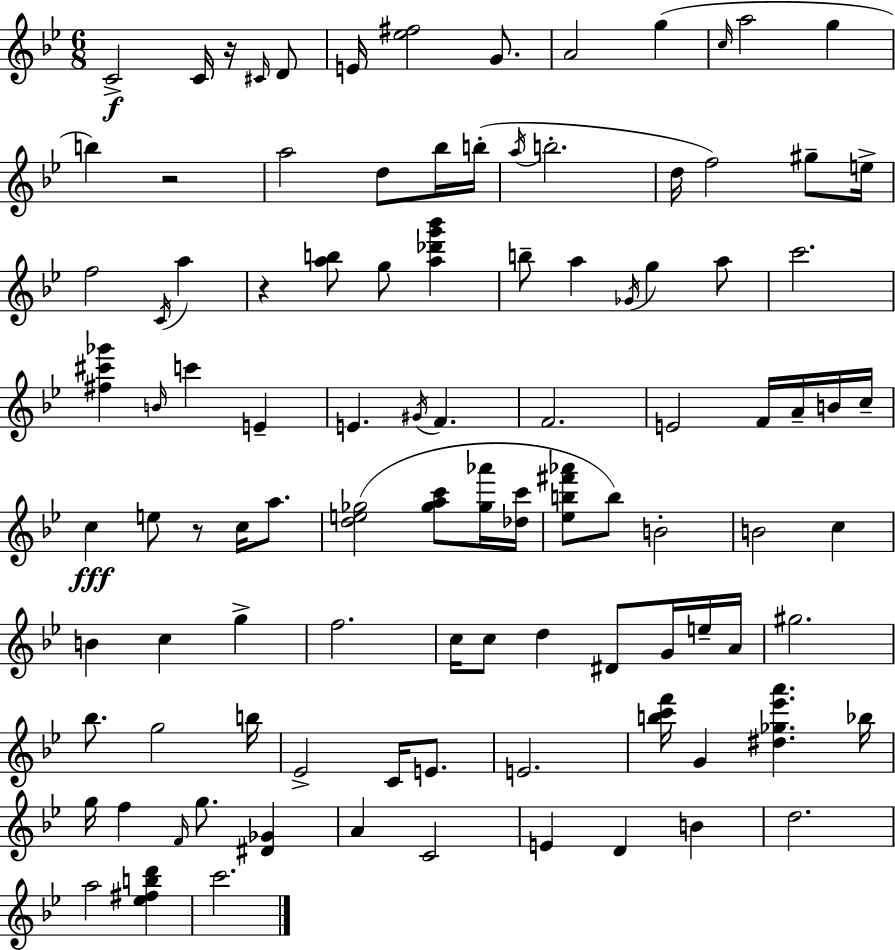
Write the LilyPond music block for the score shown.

{
  \clef treble
  \numericTimeSignature
  \time 6/8
  \key g \minor
  c'2->\f c'16 r16 \grace { cis'16 } d'8 | e'16 <ees'' fis''>2 g'8. | a'2 g''4( | \grace { c''16 } a''2 g''4 | \break b''4) r2 | a''2 d''8 bes''16 b''16-.( | \acciaccatura { a''16 } b''2.-. | d''16 f''2) gis''8-- e''16-> | \break f''2 \acciaccatura { c'16 } a''4 | r4 <a'' b''>8 g''8 <a'' des''' g''' bes'''>4 | b''8-- a''4 \acciaccatura { ges'16 } g''4 a''8 | c'''2. | \break <fis'' cis''' ges'''>4 \grace { b'16 } c'''4 e'4-- | e'4. \acciaccatura { gis'16 } f'4. | f'2. | e'2 f'16 a'16-- b'16 c''16-- | \break c''4\fff e''8 r8 c''16 a''8. | <d'' e'' ges''>2( <ges'' a'' c'''>8 <ges'' aes'''>16 <des'' c'''>16 | <ees'' b'' fis''' aes'''>8 b''8) b'2-. | b'2 c''4 | \break b'4 c''4 g''4-> | f''2. | c''16 c''8 d''4 dis'8 g'16 e''16-- a'16 | gis''2. | \break bes''8. g''2 b''16 | ees'2-> c'16 e'8. | e'2. | <b'' c''' f'''>16 g'4 <dis'' ges'' ees''' a'''>4. bes''16 | \break g''16 f''4 \grace { f'16 } g''8. <dis' ges'>4 | a'4 c'2 | e'4 d'4 b'4 | d''2. | \break a''2 <ees'' fis'' b'' d'''>4 | c'''2. | \bar "|."
}